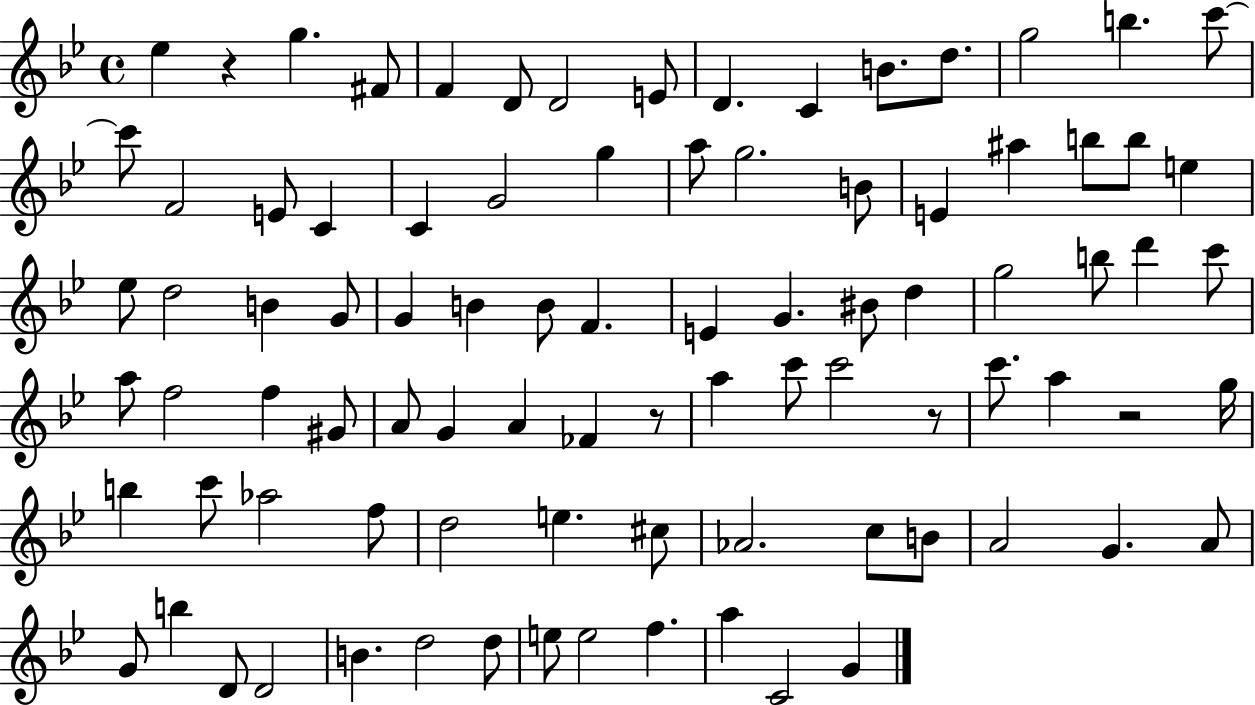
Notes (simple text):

Eb5/q R/q G5/q. F#4/e F4/q D4/e D4/h E4/e D4/q. C4/q B4/e. D5/e. G5/h B5/q. C6/e C6/e F4/h E4/e C4/q C4/q G4/h G5/q A5/e G5/h. B4/e E4/q A#5/q B5/e B5/e E5/q Eb5/e D5/h B4/q G4/e G4/q B4/q B4/e F4/q. E4/q G4/q. B#4/e D5/q G5/h B5/e D6/q C6/e A5/e F5/h F5/q G#4/e A4/e G4/q A4/q Fb4/q R/e A5/q C6/e C6/h R/e C6/e. A5/q R/h G5/s B5/q C6/e Ab5/h F5/e D5/h E5/q. C#5/e Ab4/h. C5/e B4/e A4/h G4/q. A4/e G4/e B5/q D4/e D4/h B4/q. D5/h D5/e E5/e E5/h F5/q. A5/q C4/h G4/q